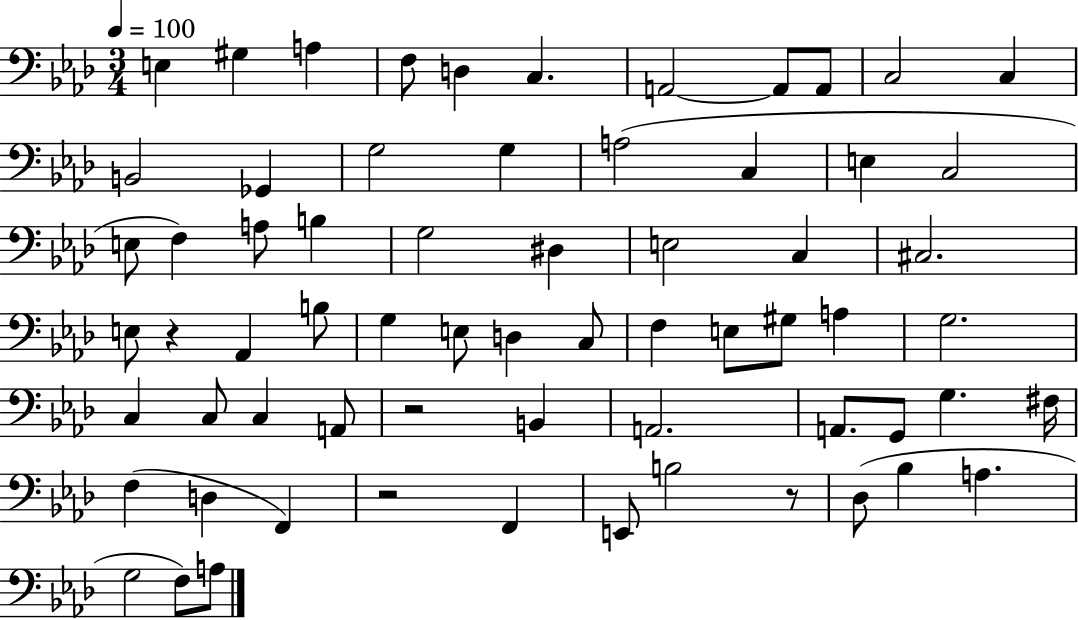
{
  \clef bass
  \numericTimeSignature
  \time 3/4
  \key aes \major
  \tempo 4 = 100
  e4 gis4 a4 | f8 d4 c4. | a,2~ a,8 a,8 | c2 c4 | \break b,2 ges,4 | g2 g4 | a2( c4 | e4 c2 | \break e8 f4) a8 b4 | g2 dis4 | e2 c4 | cis2. | \break e8 r4 aes,4 b8 | g4 e8 d4 c8 | f4 e8 gis8 a4 | g2. | \break c4 c8 c4 a,8 | r2 b,4 | a,2. | a,8. g,8 g4. fis16 | \break f4( d4 f,4) | r2 f,4 | e,8 b2 r8 | des8( bes4 a4. | \break g2 f8) a8 | \bar "|."
}